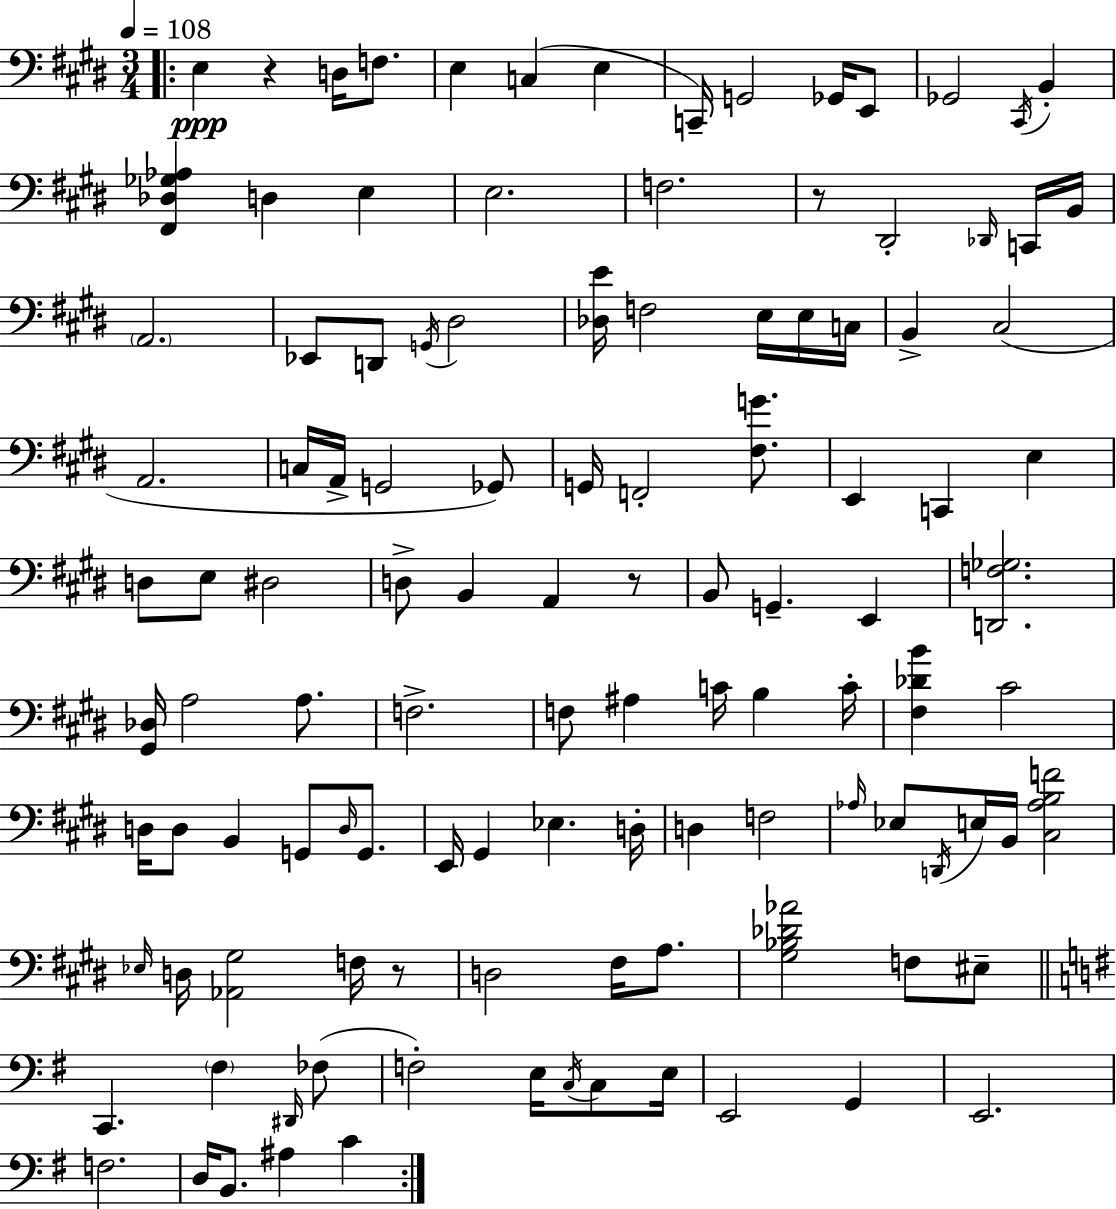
E3/q R/q D3/s F3/e. E3/q C3/q E3/q C2/s G2/h Gb2/s E2/e Gb2/h {C#2/s} B2/q [F#2,Db3,Gb3,Ab3]/q D3/q E3/q E3/h. F3/h. R/e D#2/h {Db2/s} C2/s B2/s A2/h. Eb2/e D2/e {G2/s} D#3/h [Db3,E4]/s F3/h E3/s E3/s C3/s B2/q C#3/h A2/h. C3/s A2/s G2/h Gb2/e G2/s F2/h [F#3,G4]/e. E2/q C2/q E3/q D3/e E3/e D#3/h D3/e B2/q A2/q R/e B2/e G2/q. E2/q [D2,F3,Gb3]/h. [G#2,Db3]/s A3/h A3/e. F3/h. F3/e A#3/q C4/s B3/q C4/s [F#3,Db4,B4]/q C#4/h D3/s D3/e B2/q G2/e {D3/s} G2/e. E2/s G#2/q Eb3/q. D3/s D3/q F3/h {Ab3/s} Eb3/e {D2/s} E3/s B2/s [C#3,Ab3,B3,F4]/h {Eb3/s} D3/s [Ab2,G#3]/h F3/s R/e D3/h F#3/s A3/e. [G#3,Bb3,Db4,Ab4]/h F3/e E#3/e C2/q. F#3/q {D#2/s} Fb3/e F3/h E3/s {C3/s} C3/e E3/s E2/h G2/q E2/h. F3/h. D3/s B2/e. A#3/q C4/q